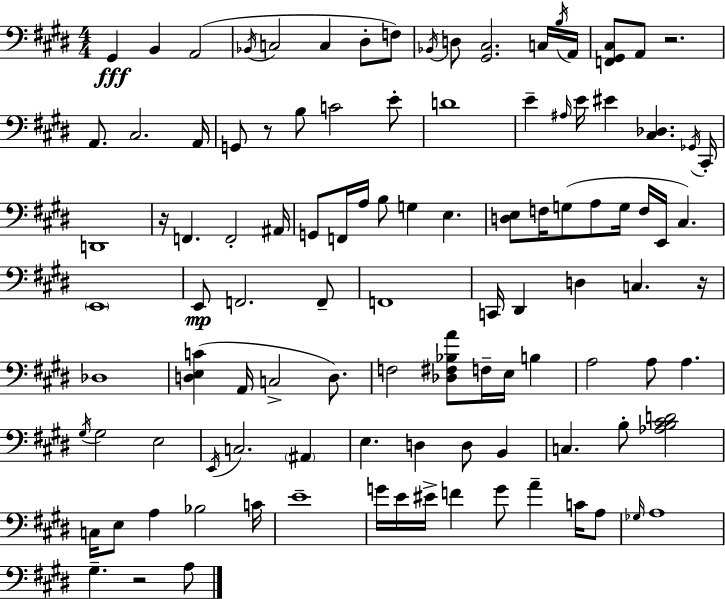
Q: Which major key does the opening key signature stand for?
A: E major